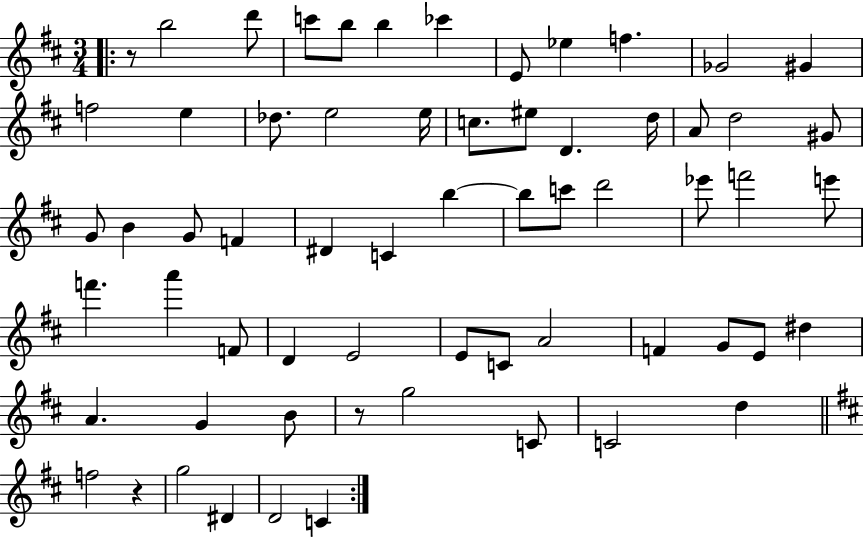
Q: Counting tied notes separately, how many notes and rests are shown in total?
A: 63